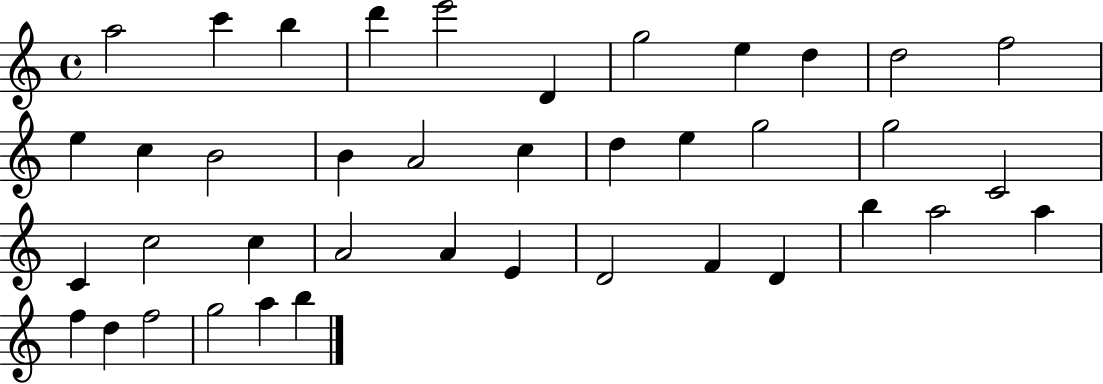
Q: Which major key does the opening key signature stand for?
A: C major